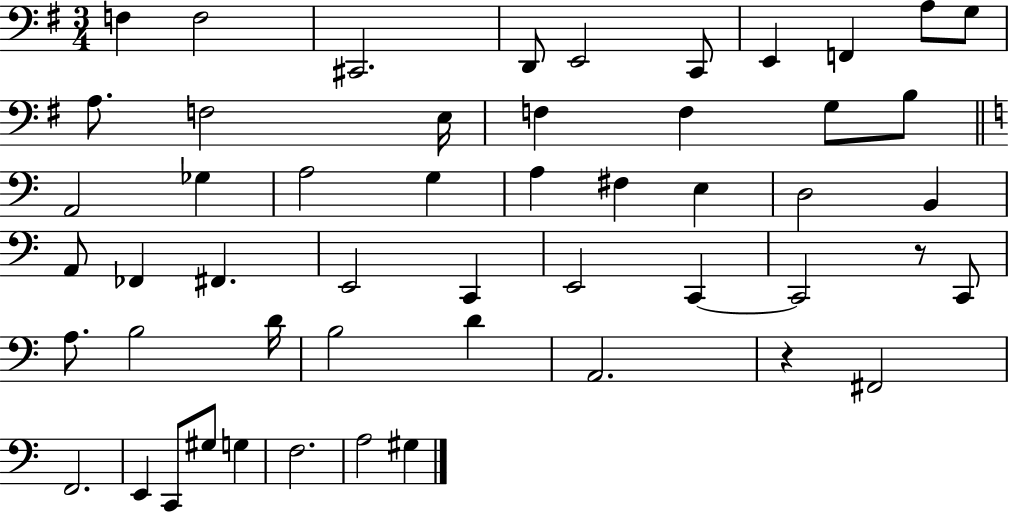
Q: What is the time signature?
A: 3/4